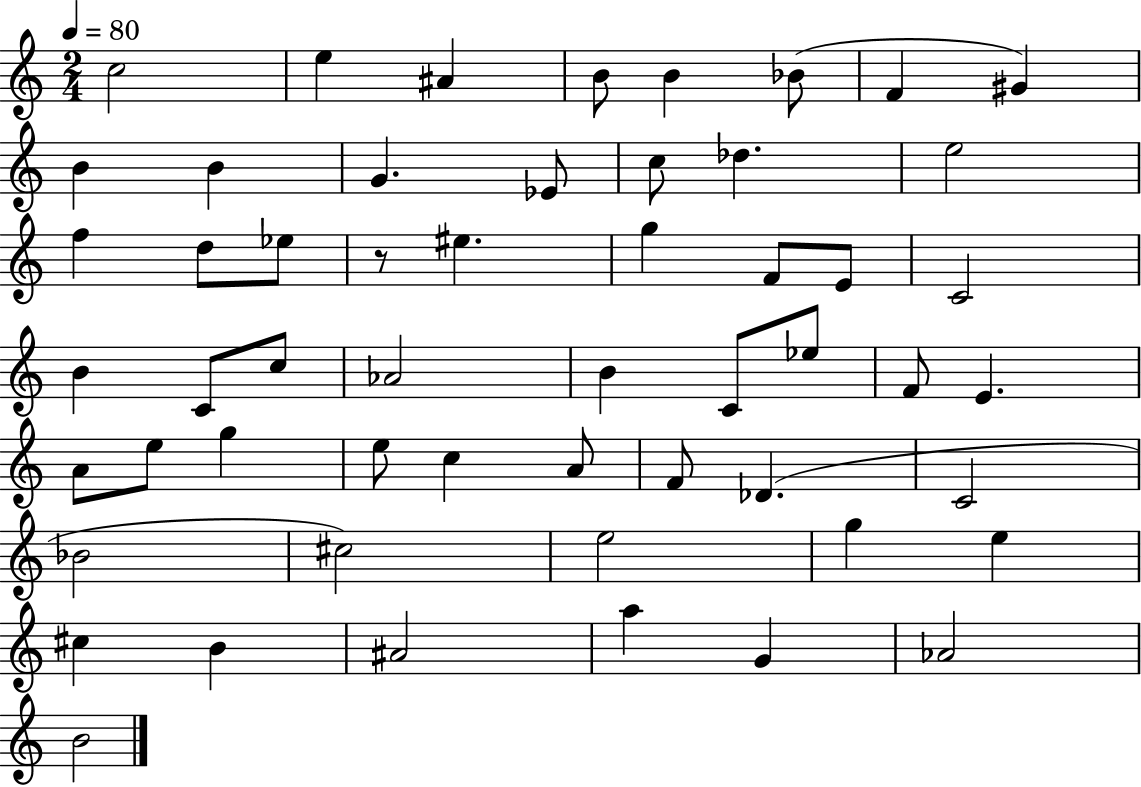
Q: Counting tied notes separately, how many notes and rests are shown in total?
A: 54